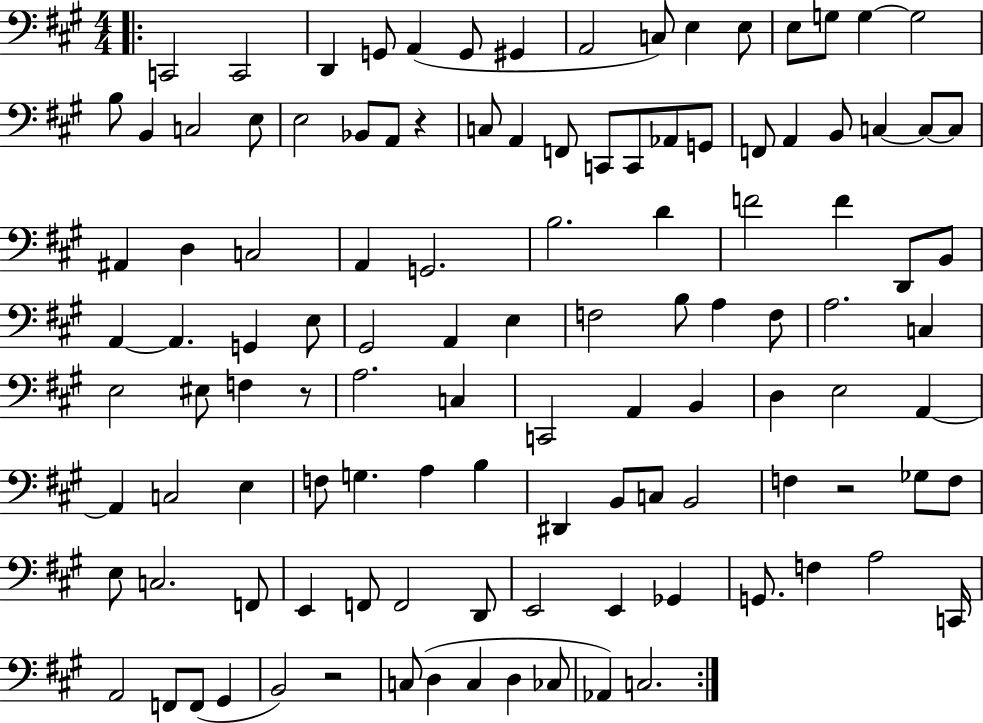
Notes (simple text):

C2/h C2/h D2/q G2/e A2/q G2/e G#2/q A2/h C3/e E3/q E3/e E3/e G3/e G3/q G3/h B3/e B2/q C3/h E3/e E3/h Bb2/e A2/e R/q C3/e A2/q F2/e C2/e C2/e Ab2/e G2/e F2/e A2/q B2/e C3/q C3/e C3/e A#2/q D3/q C3/h A2/q G2/h. B3/h. D4/q F4/h F4/q D2/e B2/e A2/q A2/q. G2/q E3/e G#2/h A2/q E3/q F3/h B3/e A3/q F3/e A3/h. C3/q E3/h E#3/e F3/q R/e A3/h. C3/q C2/h A2/q B2/q D3/q E3/h A2/q A2/q C3/h E3/q F3/e G3/q. A3/q B3/q D#2/q B2/e C3/e B2/h F3/q R/h Gb3/e F3/e E3/e C3/h. F2/e E2/q F2/e F2/h D2/e E2/h E2/q Gb2/q G2/e. F3/q A3/h C2/s A2/h F2/e F2/e G#2/q B2/h R/h C3/e D3/q C3/q D3/q Cb3/e Ab2/q C3/h.